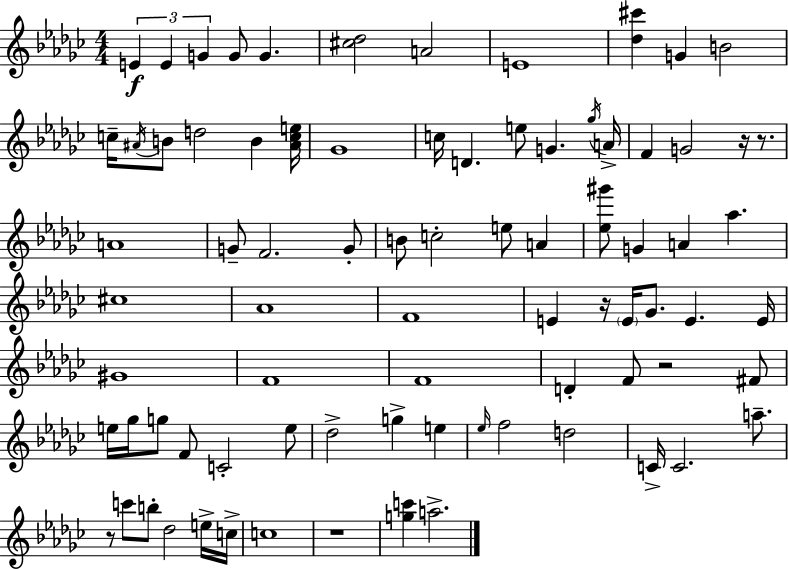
{
  \clef treble
  \numericTimeSignature
  \time 4/4
  \key ees \minor
  \tuplet 3/2 { e'4\f e'4 g'4 } g'8 g'4. | <cis'' des''>2 a'2 | e'1 | <des'' cis'''>4 g'4 b'2 | \break c''16-- \acciaccatura { ais'16 } b'8 d''2 b'4 <ais' c'' e''>16 | ges'1 | c''16 d'4. e''8 g'4. \acciaccatura { ges''16 } a'16-> | f'4 g'2 r16 r8. | \break a'1 | g'8-- f'2. g'8-. | b'8 c''2-. e''8 a'4 | <ees'' gis'''>8 g'4 a'4 aes''4. | \break cis''1 | aes'1 | f'1 | e'4 r16 \parenthesize e'16 ges'8. e'4. e'16 | \break gis'1 | f'1 | f'1 | d'4-. f'8 r2 fis'8 | \break e''16 ges''16 g''8 f'8 c'2-. e''8 | des''2-> g''4-> e''4 | \grace { ees''16 } f''2 d''2 | c'16-> c'2. a''8.-- | \break r8 c'''8 b''8-. des''2 e''16-> c''16-> | c''1 | r1 | <g'' c'''>4 a''2.-> | \break \bar "|."
}